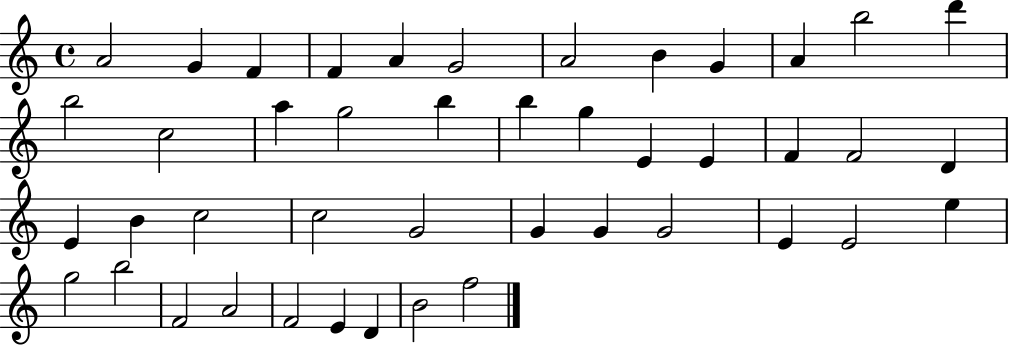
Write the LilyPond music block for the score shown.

{
  \clef treble
  \time 4/4
  \defaultTimeSignature
  \key c \major
  a'2 g'4 f'4 | f'4 a'4 g'2 | a'2 b'4 g'4 | a'4 b''2 d'''4 | \break b''2 c''2 | a''4 g''2 b''4 | b''4 g''4 e'4 e'4 | f'4 f'2 d'4 | \break e'4 b'4 c''2 | c''2 g'2 | g'4 g'4 g'2 | e'4 e'2 e''4 | \break g''2 b''2 | f'2 a'2 | f'2 e'4 d'4 | b'2 f''2 | \break \bar "|."
}